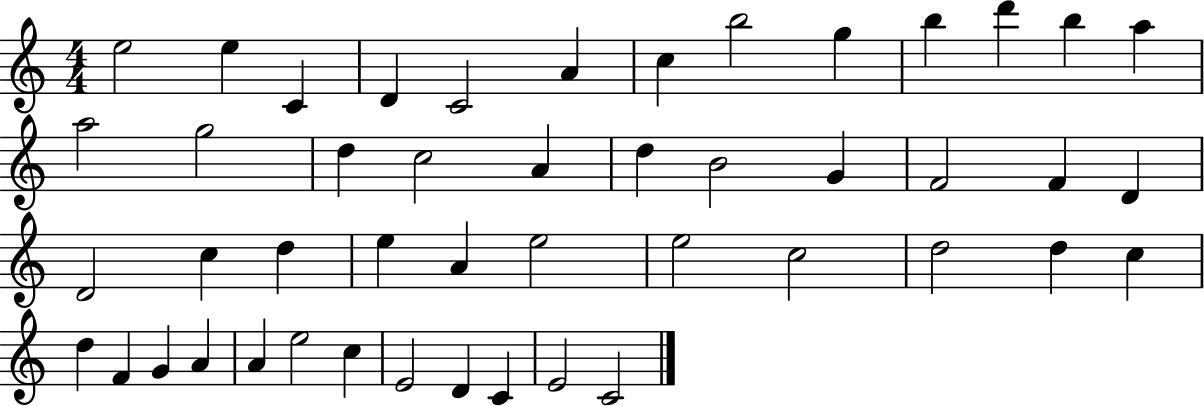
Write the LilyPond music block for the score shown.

{
  \clef treble
  \numericTimeSignature
  \time 4/4
  \key c \major
  e''2 e''4 c'4 | d'4 c'2 a'4 | c''4 b''2 g''4 | b''4 d'''4 b''4 a''4 | \break a''2 g''2 | d''4 c''2 a'4 | d''4 b'2 g'4 | f'2 f'4 d'4 | \break d'2 c''4 d''4 | e''4 a'4 e''2 | e''2 c''2 | d''2 d''4 c''4 | \break d''4 f'4 g'4 a'4 | a'4 e''2 c''4 | e'2 d'4 c'4 | e'2 c'2 | \break \bar "|."
}